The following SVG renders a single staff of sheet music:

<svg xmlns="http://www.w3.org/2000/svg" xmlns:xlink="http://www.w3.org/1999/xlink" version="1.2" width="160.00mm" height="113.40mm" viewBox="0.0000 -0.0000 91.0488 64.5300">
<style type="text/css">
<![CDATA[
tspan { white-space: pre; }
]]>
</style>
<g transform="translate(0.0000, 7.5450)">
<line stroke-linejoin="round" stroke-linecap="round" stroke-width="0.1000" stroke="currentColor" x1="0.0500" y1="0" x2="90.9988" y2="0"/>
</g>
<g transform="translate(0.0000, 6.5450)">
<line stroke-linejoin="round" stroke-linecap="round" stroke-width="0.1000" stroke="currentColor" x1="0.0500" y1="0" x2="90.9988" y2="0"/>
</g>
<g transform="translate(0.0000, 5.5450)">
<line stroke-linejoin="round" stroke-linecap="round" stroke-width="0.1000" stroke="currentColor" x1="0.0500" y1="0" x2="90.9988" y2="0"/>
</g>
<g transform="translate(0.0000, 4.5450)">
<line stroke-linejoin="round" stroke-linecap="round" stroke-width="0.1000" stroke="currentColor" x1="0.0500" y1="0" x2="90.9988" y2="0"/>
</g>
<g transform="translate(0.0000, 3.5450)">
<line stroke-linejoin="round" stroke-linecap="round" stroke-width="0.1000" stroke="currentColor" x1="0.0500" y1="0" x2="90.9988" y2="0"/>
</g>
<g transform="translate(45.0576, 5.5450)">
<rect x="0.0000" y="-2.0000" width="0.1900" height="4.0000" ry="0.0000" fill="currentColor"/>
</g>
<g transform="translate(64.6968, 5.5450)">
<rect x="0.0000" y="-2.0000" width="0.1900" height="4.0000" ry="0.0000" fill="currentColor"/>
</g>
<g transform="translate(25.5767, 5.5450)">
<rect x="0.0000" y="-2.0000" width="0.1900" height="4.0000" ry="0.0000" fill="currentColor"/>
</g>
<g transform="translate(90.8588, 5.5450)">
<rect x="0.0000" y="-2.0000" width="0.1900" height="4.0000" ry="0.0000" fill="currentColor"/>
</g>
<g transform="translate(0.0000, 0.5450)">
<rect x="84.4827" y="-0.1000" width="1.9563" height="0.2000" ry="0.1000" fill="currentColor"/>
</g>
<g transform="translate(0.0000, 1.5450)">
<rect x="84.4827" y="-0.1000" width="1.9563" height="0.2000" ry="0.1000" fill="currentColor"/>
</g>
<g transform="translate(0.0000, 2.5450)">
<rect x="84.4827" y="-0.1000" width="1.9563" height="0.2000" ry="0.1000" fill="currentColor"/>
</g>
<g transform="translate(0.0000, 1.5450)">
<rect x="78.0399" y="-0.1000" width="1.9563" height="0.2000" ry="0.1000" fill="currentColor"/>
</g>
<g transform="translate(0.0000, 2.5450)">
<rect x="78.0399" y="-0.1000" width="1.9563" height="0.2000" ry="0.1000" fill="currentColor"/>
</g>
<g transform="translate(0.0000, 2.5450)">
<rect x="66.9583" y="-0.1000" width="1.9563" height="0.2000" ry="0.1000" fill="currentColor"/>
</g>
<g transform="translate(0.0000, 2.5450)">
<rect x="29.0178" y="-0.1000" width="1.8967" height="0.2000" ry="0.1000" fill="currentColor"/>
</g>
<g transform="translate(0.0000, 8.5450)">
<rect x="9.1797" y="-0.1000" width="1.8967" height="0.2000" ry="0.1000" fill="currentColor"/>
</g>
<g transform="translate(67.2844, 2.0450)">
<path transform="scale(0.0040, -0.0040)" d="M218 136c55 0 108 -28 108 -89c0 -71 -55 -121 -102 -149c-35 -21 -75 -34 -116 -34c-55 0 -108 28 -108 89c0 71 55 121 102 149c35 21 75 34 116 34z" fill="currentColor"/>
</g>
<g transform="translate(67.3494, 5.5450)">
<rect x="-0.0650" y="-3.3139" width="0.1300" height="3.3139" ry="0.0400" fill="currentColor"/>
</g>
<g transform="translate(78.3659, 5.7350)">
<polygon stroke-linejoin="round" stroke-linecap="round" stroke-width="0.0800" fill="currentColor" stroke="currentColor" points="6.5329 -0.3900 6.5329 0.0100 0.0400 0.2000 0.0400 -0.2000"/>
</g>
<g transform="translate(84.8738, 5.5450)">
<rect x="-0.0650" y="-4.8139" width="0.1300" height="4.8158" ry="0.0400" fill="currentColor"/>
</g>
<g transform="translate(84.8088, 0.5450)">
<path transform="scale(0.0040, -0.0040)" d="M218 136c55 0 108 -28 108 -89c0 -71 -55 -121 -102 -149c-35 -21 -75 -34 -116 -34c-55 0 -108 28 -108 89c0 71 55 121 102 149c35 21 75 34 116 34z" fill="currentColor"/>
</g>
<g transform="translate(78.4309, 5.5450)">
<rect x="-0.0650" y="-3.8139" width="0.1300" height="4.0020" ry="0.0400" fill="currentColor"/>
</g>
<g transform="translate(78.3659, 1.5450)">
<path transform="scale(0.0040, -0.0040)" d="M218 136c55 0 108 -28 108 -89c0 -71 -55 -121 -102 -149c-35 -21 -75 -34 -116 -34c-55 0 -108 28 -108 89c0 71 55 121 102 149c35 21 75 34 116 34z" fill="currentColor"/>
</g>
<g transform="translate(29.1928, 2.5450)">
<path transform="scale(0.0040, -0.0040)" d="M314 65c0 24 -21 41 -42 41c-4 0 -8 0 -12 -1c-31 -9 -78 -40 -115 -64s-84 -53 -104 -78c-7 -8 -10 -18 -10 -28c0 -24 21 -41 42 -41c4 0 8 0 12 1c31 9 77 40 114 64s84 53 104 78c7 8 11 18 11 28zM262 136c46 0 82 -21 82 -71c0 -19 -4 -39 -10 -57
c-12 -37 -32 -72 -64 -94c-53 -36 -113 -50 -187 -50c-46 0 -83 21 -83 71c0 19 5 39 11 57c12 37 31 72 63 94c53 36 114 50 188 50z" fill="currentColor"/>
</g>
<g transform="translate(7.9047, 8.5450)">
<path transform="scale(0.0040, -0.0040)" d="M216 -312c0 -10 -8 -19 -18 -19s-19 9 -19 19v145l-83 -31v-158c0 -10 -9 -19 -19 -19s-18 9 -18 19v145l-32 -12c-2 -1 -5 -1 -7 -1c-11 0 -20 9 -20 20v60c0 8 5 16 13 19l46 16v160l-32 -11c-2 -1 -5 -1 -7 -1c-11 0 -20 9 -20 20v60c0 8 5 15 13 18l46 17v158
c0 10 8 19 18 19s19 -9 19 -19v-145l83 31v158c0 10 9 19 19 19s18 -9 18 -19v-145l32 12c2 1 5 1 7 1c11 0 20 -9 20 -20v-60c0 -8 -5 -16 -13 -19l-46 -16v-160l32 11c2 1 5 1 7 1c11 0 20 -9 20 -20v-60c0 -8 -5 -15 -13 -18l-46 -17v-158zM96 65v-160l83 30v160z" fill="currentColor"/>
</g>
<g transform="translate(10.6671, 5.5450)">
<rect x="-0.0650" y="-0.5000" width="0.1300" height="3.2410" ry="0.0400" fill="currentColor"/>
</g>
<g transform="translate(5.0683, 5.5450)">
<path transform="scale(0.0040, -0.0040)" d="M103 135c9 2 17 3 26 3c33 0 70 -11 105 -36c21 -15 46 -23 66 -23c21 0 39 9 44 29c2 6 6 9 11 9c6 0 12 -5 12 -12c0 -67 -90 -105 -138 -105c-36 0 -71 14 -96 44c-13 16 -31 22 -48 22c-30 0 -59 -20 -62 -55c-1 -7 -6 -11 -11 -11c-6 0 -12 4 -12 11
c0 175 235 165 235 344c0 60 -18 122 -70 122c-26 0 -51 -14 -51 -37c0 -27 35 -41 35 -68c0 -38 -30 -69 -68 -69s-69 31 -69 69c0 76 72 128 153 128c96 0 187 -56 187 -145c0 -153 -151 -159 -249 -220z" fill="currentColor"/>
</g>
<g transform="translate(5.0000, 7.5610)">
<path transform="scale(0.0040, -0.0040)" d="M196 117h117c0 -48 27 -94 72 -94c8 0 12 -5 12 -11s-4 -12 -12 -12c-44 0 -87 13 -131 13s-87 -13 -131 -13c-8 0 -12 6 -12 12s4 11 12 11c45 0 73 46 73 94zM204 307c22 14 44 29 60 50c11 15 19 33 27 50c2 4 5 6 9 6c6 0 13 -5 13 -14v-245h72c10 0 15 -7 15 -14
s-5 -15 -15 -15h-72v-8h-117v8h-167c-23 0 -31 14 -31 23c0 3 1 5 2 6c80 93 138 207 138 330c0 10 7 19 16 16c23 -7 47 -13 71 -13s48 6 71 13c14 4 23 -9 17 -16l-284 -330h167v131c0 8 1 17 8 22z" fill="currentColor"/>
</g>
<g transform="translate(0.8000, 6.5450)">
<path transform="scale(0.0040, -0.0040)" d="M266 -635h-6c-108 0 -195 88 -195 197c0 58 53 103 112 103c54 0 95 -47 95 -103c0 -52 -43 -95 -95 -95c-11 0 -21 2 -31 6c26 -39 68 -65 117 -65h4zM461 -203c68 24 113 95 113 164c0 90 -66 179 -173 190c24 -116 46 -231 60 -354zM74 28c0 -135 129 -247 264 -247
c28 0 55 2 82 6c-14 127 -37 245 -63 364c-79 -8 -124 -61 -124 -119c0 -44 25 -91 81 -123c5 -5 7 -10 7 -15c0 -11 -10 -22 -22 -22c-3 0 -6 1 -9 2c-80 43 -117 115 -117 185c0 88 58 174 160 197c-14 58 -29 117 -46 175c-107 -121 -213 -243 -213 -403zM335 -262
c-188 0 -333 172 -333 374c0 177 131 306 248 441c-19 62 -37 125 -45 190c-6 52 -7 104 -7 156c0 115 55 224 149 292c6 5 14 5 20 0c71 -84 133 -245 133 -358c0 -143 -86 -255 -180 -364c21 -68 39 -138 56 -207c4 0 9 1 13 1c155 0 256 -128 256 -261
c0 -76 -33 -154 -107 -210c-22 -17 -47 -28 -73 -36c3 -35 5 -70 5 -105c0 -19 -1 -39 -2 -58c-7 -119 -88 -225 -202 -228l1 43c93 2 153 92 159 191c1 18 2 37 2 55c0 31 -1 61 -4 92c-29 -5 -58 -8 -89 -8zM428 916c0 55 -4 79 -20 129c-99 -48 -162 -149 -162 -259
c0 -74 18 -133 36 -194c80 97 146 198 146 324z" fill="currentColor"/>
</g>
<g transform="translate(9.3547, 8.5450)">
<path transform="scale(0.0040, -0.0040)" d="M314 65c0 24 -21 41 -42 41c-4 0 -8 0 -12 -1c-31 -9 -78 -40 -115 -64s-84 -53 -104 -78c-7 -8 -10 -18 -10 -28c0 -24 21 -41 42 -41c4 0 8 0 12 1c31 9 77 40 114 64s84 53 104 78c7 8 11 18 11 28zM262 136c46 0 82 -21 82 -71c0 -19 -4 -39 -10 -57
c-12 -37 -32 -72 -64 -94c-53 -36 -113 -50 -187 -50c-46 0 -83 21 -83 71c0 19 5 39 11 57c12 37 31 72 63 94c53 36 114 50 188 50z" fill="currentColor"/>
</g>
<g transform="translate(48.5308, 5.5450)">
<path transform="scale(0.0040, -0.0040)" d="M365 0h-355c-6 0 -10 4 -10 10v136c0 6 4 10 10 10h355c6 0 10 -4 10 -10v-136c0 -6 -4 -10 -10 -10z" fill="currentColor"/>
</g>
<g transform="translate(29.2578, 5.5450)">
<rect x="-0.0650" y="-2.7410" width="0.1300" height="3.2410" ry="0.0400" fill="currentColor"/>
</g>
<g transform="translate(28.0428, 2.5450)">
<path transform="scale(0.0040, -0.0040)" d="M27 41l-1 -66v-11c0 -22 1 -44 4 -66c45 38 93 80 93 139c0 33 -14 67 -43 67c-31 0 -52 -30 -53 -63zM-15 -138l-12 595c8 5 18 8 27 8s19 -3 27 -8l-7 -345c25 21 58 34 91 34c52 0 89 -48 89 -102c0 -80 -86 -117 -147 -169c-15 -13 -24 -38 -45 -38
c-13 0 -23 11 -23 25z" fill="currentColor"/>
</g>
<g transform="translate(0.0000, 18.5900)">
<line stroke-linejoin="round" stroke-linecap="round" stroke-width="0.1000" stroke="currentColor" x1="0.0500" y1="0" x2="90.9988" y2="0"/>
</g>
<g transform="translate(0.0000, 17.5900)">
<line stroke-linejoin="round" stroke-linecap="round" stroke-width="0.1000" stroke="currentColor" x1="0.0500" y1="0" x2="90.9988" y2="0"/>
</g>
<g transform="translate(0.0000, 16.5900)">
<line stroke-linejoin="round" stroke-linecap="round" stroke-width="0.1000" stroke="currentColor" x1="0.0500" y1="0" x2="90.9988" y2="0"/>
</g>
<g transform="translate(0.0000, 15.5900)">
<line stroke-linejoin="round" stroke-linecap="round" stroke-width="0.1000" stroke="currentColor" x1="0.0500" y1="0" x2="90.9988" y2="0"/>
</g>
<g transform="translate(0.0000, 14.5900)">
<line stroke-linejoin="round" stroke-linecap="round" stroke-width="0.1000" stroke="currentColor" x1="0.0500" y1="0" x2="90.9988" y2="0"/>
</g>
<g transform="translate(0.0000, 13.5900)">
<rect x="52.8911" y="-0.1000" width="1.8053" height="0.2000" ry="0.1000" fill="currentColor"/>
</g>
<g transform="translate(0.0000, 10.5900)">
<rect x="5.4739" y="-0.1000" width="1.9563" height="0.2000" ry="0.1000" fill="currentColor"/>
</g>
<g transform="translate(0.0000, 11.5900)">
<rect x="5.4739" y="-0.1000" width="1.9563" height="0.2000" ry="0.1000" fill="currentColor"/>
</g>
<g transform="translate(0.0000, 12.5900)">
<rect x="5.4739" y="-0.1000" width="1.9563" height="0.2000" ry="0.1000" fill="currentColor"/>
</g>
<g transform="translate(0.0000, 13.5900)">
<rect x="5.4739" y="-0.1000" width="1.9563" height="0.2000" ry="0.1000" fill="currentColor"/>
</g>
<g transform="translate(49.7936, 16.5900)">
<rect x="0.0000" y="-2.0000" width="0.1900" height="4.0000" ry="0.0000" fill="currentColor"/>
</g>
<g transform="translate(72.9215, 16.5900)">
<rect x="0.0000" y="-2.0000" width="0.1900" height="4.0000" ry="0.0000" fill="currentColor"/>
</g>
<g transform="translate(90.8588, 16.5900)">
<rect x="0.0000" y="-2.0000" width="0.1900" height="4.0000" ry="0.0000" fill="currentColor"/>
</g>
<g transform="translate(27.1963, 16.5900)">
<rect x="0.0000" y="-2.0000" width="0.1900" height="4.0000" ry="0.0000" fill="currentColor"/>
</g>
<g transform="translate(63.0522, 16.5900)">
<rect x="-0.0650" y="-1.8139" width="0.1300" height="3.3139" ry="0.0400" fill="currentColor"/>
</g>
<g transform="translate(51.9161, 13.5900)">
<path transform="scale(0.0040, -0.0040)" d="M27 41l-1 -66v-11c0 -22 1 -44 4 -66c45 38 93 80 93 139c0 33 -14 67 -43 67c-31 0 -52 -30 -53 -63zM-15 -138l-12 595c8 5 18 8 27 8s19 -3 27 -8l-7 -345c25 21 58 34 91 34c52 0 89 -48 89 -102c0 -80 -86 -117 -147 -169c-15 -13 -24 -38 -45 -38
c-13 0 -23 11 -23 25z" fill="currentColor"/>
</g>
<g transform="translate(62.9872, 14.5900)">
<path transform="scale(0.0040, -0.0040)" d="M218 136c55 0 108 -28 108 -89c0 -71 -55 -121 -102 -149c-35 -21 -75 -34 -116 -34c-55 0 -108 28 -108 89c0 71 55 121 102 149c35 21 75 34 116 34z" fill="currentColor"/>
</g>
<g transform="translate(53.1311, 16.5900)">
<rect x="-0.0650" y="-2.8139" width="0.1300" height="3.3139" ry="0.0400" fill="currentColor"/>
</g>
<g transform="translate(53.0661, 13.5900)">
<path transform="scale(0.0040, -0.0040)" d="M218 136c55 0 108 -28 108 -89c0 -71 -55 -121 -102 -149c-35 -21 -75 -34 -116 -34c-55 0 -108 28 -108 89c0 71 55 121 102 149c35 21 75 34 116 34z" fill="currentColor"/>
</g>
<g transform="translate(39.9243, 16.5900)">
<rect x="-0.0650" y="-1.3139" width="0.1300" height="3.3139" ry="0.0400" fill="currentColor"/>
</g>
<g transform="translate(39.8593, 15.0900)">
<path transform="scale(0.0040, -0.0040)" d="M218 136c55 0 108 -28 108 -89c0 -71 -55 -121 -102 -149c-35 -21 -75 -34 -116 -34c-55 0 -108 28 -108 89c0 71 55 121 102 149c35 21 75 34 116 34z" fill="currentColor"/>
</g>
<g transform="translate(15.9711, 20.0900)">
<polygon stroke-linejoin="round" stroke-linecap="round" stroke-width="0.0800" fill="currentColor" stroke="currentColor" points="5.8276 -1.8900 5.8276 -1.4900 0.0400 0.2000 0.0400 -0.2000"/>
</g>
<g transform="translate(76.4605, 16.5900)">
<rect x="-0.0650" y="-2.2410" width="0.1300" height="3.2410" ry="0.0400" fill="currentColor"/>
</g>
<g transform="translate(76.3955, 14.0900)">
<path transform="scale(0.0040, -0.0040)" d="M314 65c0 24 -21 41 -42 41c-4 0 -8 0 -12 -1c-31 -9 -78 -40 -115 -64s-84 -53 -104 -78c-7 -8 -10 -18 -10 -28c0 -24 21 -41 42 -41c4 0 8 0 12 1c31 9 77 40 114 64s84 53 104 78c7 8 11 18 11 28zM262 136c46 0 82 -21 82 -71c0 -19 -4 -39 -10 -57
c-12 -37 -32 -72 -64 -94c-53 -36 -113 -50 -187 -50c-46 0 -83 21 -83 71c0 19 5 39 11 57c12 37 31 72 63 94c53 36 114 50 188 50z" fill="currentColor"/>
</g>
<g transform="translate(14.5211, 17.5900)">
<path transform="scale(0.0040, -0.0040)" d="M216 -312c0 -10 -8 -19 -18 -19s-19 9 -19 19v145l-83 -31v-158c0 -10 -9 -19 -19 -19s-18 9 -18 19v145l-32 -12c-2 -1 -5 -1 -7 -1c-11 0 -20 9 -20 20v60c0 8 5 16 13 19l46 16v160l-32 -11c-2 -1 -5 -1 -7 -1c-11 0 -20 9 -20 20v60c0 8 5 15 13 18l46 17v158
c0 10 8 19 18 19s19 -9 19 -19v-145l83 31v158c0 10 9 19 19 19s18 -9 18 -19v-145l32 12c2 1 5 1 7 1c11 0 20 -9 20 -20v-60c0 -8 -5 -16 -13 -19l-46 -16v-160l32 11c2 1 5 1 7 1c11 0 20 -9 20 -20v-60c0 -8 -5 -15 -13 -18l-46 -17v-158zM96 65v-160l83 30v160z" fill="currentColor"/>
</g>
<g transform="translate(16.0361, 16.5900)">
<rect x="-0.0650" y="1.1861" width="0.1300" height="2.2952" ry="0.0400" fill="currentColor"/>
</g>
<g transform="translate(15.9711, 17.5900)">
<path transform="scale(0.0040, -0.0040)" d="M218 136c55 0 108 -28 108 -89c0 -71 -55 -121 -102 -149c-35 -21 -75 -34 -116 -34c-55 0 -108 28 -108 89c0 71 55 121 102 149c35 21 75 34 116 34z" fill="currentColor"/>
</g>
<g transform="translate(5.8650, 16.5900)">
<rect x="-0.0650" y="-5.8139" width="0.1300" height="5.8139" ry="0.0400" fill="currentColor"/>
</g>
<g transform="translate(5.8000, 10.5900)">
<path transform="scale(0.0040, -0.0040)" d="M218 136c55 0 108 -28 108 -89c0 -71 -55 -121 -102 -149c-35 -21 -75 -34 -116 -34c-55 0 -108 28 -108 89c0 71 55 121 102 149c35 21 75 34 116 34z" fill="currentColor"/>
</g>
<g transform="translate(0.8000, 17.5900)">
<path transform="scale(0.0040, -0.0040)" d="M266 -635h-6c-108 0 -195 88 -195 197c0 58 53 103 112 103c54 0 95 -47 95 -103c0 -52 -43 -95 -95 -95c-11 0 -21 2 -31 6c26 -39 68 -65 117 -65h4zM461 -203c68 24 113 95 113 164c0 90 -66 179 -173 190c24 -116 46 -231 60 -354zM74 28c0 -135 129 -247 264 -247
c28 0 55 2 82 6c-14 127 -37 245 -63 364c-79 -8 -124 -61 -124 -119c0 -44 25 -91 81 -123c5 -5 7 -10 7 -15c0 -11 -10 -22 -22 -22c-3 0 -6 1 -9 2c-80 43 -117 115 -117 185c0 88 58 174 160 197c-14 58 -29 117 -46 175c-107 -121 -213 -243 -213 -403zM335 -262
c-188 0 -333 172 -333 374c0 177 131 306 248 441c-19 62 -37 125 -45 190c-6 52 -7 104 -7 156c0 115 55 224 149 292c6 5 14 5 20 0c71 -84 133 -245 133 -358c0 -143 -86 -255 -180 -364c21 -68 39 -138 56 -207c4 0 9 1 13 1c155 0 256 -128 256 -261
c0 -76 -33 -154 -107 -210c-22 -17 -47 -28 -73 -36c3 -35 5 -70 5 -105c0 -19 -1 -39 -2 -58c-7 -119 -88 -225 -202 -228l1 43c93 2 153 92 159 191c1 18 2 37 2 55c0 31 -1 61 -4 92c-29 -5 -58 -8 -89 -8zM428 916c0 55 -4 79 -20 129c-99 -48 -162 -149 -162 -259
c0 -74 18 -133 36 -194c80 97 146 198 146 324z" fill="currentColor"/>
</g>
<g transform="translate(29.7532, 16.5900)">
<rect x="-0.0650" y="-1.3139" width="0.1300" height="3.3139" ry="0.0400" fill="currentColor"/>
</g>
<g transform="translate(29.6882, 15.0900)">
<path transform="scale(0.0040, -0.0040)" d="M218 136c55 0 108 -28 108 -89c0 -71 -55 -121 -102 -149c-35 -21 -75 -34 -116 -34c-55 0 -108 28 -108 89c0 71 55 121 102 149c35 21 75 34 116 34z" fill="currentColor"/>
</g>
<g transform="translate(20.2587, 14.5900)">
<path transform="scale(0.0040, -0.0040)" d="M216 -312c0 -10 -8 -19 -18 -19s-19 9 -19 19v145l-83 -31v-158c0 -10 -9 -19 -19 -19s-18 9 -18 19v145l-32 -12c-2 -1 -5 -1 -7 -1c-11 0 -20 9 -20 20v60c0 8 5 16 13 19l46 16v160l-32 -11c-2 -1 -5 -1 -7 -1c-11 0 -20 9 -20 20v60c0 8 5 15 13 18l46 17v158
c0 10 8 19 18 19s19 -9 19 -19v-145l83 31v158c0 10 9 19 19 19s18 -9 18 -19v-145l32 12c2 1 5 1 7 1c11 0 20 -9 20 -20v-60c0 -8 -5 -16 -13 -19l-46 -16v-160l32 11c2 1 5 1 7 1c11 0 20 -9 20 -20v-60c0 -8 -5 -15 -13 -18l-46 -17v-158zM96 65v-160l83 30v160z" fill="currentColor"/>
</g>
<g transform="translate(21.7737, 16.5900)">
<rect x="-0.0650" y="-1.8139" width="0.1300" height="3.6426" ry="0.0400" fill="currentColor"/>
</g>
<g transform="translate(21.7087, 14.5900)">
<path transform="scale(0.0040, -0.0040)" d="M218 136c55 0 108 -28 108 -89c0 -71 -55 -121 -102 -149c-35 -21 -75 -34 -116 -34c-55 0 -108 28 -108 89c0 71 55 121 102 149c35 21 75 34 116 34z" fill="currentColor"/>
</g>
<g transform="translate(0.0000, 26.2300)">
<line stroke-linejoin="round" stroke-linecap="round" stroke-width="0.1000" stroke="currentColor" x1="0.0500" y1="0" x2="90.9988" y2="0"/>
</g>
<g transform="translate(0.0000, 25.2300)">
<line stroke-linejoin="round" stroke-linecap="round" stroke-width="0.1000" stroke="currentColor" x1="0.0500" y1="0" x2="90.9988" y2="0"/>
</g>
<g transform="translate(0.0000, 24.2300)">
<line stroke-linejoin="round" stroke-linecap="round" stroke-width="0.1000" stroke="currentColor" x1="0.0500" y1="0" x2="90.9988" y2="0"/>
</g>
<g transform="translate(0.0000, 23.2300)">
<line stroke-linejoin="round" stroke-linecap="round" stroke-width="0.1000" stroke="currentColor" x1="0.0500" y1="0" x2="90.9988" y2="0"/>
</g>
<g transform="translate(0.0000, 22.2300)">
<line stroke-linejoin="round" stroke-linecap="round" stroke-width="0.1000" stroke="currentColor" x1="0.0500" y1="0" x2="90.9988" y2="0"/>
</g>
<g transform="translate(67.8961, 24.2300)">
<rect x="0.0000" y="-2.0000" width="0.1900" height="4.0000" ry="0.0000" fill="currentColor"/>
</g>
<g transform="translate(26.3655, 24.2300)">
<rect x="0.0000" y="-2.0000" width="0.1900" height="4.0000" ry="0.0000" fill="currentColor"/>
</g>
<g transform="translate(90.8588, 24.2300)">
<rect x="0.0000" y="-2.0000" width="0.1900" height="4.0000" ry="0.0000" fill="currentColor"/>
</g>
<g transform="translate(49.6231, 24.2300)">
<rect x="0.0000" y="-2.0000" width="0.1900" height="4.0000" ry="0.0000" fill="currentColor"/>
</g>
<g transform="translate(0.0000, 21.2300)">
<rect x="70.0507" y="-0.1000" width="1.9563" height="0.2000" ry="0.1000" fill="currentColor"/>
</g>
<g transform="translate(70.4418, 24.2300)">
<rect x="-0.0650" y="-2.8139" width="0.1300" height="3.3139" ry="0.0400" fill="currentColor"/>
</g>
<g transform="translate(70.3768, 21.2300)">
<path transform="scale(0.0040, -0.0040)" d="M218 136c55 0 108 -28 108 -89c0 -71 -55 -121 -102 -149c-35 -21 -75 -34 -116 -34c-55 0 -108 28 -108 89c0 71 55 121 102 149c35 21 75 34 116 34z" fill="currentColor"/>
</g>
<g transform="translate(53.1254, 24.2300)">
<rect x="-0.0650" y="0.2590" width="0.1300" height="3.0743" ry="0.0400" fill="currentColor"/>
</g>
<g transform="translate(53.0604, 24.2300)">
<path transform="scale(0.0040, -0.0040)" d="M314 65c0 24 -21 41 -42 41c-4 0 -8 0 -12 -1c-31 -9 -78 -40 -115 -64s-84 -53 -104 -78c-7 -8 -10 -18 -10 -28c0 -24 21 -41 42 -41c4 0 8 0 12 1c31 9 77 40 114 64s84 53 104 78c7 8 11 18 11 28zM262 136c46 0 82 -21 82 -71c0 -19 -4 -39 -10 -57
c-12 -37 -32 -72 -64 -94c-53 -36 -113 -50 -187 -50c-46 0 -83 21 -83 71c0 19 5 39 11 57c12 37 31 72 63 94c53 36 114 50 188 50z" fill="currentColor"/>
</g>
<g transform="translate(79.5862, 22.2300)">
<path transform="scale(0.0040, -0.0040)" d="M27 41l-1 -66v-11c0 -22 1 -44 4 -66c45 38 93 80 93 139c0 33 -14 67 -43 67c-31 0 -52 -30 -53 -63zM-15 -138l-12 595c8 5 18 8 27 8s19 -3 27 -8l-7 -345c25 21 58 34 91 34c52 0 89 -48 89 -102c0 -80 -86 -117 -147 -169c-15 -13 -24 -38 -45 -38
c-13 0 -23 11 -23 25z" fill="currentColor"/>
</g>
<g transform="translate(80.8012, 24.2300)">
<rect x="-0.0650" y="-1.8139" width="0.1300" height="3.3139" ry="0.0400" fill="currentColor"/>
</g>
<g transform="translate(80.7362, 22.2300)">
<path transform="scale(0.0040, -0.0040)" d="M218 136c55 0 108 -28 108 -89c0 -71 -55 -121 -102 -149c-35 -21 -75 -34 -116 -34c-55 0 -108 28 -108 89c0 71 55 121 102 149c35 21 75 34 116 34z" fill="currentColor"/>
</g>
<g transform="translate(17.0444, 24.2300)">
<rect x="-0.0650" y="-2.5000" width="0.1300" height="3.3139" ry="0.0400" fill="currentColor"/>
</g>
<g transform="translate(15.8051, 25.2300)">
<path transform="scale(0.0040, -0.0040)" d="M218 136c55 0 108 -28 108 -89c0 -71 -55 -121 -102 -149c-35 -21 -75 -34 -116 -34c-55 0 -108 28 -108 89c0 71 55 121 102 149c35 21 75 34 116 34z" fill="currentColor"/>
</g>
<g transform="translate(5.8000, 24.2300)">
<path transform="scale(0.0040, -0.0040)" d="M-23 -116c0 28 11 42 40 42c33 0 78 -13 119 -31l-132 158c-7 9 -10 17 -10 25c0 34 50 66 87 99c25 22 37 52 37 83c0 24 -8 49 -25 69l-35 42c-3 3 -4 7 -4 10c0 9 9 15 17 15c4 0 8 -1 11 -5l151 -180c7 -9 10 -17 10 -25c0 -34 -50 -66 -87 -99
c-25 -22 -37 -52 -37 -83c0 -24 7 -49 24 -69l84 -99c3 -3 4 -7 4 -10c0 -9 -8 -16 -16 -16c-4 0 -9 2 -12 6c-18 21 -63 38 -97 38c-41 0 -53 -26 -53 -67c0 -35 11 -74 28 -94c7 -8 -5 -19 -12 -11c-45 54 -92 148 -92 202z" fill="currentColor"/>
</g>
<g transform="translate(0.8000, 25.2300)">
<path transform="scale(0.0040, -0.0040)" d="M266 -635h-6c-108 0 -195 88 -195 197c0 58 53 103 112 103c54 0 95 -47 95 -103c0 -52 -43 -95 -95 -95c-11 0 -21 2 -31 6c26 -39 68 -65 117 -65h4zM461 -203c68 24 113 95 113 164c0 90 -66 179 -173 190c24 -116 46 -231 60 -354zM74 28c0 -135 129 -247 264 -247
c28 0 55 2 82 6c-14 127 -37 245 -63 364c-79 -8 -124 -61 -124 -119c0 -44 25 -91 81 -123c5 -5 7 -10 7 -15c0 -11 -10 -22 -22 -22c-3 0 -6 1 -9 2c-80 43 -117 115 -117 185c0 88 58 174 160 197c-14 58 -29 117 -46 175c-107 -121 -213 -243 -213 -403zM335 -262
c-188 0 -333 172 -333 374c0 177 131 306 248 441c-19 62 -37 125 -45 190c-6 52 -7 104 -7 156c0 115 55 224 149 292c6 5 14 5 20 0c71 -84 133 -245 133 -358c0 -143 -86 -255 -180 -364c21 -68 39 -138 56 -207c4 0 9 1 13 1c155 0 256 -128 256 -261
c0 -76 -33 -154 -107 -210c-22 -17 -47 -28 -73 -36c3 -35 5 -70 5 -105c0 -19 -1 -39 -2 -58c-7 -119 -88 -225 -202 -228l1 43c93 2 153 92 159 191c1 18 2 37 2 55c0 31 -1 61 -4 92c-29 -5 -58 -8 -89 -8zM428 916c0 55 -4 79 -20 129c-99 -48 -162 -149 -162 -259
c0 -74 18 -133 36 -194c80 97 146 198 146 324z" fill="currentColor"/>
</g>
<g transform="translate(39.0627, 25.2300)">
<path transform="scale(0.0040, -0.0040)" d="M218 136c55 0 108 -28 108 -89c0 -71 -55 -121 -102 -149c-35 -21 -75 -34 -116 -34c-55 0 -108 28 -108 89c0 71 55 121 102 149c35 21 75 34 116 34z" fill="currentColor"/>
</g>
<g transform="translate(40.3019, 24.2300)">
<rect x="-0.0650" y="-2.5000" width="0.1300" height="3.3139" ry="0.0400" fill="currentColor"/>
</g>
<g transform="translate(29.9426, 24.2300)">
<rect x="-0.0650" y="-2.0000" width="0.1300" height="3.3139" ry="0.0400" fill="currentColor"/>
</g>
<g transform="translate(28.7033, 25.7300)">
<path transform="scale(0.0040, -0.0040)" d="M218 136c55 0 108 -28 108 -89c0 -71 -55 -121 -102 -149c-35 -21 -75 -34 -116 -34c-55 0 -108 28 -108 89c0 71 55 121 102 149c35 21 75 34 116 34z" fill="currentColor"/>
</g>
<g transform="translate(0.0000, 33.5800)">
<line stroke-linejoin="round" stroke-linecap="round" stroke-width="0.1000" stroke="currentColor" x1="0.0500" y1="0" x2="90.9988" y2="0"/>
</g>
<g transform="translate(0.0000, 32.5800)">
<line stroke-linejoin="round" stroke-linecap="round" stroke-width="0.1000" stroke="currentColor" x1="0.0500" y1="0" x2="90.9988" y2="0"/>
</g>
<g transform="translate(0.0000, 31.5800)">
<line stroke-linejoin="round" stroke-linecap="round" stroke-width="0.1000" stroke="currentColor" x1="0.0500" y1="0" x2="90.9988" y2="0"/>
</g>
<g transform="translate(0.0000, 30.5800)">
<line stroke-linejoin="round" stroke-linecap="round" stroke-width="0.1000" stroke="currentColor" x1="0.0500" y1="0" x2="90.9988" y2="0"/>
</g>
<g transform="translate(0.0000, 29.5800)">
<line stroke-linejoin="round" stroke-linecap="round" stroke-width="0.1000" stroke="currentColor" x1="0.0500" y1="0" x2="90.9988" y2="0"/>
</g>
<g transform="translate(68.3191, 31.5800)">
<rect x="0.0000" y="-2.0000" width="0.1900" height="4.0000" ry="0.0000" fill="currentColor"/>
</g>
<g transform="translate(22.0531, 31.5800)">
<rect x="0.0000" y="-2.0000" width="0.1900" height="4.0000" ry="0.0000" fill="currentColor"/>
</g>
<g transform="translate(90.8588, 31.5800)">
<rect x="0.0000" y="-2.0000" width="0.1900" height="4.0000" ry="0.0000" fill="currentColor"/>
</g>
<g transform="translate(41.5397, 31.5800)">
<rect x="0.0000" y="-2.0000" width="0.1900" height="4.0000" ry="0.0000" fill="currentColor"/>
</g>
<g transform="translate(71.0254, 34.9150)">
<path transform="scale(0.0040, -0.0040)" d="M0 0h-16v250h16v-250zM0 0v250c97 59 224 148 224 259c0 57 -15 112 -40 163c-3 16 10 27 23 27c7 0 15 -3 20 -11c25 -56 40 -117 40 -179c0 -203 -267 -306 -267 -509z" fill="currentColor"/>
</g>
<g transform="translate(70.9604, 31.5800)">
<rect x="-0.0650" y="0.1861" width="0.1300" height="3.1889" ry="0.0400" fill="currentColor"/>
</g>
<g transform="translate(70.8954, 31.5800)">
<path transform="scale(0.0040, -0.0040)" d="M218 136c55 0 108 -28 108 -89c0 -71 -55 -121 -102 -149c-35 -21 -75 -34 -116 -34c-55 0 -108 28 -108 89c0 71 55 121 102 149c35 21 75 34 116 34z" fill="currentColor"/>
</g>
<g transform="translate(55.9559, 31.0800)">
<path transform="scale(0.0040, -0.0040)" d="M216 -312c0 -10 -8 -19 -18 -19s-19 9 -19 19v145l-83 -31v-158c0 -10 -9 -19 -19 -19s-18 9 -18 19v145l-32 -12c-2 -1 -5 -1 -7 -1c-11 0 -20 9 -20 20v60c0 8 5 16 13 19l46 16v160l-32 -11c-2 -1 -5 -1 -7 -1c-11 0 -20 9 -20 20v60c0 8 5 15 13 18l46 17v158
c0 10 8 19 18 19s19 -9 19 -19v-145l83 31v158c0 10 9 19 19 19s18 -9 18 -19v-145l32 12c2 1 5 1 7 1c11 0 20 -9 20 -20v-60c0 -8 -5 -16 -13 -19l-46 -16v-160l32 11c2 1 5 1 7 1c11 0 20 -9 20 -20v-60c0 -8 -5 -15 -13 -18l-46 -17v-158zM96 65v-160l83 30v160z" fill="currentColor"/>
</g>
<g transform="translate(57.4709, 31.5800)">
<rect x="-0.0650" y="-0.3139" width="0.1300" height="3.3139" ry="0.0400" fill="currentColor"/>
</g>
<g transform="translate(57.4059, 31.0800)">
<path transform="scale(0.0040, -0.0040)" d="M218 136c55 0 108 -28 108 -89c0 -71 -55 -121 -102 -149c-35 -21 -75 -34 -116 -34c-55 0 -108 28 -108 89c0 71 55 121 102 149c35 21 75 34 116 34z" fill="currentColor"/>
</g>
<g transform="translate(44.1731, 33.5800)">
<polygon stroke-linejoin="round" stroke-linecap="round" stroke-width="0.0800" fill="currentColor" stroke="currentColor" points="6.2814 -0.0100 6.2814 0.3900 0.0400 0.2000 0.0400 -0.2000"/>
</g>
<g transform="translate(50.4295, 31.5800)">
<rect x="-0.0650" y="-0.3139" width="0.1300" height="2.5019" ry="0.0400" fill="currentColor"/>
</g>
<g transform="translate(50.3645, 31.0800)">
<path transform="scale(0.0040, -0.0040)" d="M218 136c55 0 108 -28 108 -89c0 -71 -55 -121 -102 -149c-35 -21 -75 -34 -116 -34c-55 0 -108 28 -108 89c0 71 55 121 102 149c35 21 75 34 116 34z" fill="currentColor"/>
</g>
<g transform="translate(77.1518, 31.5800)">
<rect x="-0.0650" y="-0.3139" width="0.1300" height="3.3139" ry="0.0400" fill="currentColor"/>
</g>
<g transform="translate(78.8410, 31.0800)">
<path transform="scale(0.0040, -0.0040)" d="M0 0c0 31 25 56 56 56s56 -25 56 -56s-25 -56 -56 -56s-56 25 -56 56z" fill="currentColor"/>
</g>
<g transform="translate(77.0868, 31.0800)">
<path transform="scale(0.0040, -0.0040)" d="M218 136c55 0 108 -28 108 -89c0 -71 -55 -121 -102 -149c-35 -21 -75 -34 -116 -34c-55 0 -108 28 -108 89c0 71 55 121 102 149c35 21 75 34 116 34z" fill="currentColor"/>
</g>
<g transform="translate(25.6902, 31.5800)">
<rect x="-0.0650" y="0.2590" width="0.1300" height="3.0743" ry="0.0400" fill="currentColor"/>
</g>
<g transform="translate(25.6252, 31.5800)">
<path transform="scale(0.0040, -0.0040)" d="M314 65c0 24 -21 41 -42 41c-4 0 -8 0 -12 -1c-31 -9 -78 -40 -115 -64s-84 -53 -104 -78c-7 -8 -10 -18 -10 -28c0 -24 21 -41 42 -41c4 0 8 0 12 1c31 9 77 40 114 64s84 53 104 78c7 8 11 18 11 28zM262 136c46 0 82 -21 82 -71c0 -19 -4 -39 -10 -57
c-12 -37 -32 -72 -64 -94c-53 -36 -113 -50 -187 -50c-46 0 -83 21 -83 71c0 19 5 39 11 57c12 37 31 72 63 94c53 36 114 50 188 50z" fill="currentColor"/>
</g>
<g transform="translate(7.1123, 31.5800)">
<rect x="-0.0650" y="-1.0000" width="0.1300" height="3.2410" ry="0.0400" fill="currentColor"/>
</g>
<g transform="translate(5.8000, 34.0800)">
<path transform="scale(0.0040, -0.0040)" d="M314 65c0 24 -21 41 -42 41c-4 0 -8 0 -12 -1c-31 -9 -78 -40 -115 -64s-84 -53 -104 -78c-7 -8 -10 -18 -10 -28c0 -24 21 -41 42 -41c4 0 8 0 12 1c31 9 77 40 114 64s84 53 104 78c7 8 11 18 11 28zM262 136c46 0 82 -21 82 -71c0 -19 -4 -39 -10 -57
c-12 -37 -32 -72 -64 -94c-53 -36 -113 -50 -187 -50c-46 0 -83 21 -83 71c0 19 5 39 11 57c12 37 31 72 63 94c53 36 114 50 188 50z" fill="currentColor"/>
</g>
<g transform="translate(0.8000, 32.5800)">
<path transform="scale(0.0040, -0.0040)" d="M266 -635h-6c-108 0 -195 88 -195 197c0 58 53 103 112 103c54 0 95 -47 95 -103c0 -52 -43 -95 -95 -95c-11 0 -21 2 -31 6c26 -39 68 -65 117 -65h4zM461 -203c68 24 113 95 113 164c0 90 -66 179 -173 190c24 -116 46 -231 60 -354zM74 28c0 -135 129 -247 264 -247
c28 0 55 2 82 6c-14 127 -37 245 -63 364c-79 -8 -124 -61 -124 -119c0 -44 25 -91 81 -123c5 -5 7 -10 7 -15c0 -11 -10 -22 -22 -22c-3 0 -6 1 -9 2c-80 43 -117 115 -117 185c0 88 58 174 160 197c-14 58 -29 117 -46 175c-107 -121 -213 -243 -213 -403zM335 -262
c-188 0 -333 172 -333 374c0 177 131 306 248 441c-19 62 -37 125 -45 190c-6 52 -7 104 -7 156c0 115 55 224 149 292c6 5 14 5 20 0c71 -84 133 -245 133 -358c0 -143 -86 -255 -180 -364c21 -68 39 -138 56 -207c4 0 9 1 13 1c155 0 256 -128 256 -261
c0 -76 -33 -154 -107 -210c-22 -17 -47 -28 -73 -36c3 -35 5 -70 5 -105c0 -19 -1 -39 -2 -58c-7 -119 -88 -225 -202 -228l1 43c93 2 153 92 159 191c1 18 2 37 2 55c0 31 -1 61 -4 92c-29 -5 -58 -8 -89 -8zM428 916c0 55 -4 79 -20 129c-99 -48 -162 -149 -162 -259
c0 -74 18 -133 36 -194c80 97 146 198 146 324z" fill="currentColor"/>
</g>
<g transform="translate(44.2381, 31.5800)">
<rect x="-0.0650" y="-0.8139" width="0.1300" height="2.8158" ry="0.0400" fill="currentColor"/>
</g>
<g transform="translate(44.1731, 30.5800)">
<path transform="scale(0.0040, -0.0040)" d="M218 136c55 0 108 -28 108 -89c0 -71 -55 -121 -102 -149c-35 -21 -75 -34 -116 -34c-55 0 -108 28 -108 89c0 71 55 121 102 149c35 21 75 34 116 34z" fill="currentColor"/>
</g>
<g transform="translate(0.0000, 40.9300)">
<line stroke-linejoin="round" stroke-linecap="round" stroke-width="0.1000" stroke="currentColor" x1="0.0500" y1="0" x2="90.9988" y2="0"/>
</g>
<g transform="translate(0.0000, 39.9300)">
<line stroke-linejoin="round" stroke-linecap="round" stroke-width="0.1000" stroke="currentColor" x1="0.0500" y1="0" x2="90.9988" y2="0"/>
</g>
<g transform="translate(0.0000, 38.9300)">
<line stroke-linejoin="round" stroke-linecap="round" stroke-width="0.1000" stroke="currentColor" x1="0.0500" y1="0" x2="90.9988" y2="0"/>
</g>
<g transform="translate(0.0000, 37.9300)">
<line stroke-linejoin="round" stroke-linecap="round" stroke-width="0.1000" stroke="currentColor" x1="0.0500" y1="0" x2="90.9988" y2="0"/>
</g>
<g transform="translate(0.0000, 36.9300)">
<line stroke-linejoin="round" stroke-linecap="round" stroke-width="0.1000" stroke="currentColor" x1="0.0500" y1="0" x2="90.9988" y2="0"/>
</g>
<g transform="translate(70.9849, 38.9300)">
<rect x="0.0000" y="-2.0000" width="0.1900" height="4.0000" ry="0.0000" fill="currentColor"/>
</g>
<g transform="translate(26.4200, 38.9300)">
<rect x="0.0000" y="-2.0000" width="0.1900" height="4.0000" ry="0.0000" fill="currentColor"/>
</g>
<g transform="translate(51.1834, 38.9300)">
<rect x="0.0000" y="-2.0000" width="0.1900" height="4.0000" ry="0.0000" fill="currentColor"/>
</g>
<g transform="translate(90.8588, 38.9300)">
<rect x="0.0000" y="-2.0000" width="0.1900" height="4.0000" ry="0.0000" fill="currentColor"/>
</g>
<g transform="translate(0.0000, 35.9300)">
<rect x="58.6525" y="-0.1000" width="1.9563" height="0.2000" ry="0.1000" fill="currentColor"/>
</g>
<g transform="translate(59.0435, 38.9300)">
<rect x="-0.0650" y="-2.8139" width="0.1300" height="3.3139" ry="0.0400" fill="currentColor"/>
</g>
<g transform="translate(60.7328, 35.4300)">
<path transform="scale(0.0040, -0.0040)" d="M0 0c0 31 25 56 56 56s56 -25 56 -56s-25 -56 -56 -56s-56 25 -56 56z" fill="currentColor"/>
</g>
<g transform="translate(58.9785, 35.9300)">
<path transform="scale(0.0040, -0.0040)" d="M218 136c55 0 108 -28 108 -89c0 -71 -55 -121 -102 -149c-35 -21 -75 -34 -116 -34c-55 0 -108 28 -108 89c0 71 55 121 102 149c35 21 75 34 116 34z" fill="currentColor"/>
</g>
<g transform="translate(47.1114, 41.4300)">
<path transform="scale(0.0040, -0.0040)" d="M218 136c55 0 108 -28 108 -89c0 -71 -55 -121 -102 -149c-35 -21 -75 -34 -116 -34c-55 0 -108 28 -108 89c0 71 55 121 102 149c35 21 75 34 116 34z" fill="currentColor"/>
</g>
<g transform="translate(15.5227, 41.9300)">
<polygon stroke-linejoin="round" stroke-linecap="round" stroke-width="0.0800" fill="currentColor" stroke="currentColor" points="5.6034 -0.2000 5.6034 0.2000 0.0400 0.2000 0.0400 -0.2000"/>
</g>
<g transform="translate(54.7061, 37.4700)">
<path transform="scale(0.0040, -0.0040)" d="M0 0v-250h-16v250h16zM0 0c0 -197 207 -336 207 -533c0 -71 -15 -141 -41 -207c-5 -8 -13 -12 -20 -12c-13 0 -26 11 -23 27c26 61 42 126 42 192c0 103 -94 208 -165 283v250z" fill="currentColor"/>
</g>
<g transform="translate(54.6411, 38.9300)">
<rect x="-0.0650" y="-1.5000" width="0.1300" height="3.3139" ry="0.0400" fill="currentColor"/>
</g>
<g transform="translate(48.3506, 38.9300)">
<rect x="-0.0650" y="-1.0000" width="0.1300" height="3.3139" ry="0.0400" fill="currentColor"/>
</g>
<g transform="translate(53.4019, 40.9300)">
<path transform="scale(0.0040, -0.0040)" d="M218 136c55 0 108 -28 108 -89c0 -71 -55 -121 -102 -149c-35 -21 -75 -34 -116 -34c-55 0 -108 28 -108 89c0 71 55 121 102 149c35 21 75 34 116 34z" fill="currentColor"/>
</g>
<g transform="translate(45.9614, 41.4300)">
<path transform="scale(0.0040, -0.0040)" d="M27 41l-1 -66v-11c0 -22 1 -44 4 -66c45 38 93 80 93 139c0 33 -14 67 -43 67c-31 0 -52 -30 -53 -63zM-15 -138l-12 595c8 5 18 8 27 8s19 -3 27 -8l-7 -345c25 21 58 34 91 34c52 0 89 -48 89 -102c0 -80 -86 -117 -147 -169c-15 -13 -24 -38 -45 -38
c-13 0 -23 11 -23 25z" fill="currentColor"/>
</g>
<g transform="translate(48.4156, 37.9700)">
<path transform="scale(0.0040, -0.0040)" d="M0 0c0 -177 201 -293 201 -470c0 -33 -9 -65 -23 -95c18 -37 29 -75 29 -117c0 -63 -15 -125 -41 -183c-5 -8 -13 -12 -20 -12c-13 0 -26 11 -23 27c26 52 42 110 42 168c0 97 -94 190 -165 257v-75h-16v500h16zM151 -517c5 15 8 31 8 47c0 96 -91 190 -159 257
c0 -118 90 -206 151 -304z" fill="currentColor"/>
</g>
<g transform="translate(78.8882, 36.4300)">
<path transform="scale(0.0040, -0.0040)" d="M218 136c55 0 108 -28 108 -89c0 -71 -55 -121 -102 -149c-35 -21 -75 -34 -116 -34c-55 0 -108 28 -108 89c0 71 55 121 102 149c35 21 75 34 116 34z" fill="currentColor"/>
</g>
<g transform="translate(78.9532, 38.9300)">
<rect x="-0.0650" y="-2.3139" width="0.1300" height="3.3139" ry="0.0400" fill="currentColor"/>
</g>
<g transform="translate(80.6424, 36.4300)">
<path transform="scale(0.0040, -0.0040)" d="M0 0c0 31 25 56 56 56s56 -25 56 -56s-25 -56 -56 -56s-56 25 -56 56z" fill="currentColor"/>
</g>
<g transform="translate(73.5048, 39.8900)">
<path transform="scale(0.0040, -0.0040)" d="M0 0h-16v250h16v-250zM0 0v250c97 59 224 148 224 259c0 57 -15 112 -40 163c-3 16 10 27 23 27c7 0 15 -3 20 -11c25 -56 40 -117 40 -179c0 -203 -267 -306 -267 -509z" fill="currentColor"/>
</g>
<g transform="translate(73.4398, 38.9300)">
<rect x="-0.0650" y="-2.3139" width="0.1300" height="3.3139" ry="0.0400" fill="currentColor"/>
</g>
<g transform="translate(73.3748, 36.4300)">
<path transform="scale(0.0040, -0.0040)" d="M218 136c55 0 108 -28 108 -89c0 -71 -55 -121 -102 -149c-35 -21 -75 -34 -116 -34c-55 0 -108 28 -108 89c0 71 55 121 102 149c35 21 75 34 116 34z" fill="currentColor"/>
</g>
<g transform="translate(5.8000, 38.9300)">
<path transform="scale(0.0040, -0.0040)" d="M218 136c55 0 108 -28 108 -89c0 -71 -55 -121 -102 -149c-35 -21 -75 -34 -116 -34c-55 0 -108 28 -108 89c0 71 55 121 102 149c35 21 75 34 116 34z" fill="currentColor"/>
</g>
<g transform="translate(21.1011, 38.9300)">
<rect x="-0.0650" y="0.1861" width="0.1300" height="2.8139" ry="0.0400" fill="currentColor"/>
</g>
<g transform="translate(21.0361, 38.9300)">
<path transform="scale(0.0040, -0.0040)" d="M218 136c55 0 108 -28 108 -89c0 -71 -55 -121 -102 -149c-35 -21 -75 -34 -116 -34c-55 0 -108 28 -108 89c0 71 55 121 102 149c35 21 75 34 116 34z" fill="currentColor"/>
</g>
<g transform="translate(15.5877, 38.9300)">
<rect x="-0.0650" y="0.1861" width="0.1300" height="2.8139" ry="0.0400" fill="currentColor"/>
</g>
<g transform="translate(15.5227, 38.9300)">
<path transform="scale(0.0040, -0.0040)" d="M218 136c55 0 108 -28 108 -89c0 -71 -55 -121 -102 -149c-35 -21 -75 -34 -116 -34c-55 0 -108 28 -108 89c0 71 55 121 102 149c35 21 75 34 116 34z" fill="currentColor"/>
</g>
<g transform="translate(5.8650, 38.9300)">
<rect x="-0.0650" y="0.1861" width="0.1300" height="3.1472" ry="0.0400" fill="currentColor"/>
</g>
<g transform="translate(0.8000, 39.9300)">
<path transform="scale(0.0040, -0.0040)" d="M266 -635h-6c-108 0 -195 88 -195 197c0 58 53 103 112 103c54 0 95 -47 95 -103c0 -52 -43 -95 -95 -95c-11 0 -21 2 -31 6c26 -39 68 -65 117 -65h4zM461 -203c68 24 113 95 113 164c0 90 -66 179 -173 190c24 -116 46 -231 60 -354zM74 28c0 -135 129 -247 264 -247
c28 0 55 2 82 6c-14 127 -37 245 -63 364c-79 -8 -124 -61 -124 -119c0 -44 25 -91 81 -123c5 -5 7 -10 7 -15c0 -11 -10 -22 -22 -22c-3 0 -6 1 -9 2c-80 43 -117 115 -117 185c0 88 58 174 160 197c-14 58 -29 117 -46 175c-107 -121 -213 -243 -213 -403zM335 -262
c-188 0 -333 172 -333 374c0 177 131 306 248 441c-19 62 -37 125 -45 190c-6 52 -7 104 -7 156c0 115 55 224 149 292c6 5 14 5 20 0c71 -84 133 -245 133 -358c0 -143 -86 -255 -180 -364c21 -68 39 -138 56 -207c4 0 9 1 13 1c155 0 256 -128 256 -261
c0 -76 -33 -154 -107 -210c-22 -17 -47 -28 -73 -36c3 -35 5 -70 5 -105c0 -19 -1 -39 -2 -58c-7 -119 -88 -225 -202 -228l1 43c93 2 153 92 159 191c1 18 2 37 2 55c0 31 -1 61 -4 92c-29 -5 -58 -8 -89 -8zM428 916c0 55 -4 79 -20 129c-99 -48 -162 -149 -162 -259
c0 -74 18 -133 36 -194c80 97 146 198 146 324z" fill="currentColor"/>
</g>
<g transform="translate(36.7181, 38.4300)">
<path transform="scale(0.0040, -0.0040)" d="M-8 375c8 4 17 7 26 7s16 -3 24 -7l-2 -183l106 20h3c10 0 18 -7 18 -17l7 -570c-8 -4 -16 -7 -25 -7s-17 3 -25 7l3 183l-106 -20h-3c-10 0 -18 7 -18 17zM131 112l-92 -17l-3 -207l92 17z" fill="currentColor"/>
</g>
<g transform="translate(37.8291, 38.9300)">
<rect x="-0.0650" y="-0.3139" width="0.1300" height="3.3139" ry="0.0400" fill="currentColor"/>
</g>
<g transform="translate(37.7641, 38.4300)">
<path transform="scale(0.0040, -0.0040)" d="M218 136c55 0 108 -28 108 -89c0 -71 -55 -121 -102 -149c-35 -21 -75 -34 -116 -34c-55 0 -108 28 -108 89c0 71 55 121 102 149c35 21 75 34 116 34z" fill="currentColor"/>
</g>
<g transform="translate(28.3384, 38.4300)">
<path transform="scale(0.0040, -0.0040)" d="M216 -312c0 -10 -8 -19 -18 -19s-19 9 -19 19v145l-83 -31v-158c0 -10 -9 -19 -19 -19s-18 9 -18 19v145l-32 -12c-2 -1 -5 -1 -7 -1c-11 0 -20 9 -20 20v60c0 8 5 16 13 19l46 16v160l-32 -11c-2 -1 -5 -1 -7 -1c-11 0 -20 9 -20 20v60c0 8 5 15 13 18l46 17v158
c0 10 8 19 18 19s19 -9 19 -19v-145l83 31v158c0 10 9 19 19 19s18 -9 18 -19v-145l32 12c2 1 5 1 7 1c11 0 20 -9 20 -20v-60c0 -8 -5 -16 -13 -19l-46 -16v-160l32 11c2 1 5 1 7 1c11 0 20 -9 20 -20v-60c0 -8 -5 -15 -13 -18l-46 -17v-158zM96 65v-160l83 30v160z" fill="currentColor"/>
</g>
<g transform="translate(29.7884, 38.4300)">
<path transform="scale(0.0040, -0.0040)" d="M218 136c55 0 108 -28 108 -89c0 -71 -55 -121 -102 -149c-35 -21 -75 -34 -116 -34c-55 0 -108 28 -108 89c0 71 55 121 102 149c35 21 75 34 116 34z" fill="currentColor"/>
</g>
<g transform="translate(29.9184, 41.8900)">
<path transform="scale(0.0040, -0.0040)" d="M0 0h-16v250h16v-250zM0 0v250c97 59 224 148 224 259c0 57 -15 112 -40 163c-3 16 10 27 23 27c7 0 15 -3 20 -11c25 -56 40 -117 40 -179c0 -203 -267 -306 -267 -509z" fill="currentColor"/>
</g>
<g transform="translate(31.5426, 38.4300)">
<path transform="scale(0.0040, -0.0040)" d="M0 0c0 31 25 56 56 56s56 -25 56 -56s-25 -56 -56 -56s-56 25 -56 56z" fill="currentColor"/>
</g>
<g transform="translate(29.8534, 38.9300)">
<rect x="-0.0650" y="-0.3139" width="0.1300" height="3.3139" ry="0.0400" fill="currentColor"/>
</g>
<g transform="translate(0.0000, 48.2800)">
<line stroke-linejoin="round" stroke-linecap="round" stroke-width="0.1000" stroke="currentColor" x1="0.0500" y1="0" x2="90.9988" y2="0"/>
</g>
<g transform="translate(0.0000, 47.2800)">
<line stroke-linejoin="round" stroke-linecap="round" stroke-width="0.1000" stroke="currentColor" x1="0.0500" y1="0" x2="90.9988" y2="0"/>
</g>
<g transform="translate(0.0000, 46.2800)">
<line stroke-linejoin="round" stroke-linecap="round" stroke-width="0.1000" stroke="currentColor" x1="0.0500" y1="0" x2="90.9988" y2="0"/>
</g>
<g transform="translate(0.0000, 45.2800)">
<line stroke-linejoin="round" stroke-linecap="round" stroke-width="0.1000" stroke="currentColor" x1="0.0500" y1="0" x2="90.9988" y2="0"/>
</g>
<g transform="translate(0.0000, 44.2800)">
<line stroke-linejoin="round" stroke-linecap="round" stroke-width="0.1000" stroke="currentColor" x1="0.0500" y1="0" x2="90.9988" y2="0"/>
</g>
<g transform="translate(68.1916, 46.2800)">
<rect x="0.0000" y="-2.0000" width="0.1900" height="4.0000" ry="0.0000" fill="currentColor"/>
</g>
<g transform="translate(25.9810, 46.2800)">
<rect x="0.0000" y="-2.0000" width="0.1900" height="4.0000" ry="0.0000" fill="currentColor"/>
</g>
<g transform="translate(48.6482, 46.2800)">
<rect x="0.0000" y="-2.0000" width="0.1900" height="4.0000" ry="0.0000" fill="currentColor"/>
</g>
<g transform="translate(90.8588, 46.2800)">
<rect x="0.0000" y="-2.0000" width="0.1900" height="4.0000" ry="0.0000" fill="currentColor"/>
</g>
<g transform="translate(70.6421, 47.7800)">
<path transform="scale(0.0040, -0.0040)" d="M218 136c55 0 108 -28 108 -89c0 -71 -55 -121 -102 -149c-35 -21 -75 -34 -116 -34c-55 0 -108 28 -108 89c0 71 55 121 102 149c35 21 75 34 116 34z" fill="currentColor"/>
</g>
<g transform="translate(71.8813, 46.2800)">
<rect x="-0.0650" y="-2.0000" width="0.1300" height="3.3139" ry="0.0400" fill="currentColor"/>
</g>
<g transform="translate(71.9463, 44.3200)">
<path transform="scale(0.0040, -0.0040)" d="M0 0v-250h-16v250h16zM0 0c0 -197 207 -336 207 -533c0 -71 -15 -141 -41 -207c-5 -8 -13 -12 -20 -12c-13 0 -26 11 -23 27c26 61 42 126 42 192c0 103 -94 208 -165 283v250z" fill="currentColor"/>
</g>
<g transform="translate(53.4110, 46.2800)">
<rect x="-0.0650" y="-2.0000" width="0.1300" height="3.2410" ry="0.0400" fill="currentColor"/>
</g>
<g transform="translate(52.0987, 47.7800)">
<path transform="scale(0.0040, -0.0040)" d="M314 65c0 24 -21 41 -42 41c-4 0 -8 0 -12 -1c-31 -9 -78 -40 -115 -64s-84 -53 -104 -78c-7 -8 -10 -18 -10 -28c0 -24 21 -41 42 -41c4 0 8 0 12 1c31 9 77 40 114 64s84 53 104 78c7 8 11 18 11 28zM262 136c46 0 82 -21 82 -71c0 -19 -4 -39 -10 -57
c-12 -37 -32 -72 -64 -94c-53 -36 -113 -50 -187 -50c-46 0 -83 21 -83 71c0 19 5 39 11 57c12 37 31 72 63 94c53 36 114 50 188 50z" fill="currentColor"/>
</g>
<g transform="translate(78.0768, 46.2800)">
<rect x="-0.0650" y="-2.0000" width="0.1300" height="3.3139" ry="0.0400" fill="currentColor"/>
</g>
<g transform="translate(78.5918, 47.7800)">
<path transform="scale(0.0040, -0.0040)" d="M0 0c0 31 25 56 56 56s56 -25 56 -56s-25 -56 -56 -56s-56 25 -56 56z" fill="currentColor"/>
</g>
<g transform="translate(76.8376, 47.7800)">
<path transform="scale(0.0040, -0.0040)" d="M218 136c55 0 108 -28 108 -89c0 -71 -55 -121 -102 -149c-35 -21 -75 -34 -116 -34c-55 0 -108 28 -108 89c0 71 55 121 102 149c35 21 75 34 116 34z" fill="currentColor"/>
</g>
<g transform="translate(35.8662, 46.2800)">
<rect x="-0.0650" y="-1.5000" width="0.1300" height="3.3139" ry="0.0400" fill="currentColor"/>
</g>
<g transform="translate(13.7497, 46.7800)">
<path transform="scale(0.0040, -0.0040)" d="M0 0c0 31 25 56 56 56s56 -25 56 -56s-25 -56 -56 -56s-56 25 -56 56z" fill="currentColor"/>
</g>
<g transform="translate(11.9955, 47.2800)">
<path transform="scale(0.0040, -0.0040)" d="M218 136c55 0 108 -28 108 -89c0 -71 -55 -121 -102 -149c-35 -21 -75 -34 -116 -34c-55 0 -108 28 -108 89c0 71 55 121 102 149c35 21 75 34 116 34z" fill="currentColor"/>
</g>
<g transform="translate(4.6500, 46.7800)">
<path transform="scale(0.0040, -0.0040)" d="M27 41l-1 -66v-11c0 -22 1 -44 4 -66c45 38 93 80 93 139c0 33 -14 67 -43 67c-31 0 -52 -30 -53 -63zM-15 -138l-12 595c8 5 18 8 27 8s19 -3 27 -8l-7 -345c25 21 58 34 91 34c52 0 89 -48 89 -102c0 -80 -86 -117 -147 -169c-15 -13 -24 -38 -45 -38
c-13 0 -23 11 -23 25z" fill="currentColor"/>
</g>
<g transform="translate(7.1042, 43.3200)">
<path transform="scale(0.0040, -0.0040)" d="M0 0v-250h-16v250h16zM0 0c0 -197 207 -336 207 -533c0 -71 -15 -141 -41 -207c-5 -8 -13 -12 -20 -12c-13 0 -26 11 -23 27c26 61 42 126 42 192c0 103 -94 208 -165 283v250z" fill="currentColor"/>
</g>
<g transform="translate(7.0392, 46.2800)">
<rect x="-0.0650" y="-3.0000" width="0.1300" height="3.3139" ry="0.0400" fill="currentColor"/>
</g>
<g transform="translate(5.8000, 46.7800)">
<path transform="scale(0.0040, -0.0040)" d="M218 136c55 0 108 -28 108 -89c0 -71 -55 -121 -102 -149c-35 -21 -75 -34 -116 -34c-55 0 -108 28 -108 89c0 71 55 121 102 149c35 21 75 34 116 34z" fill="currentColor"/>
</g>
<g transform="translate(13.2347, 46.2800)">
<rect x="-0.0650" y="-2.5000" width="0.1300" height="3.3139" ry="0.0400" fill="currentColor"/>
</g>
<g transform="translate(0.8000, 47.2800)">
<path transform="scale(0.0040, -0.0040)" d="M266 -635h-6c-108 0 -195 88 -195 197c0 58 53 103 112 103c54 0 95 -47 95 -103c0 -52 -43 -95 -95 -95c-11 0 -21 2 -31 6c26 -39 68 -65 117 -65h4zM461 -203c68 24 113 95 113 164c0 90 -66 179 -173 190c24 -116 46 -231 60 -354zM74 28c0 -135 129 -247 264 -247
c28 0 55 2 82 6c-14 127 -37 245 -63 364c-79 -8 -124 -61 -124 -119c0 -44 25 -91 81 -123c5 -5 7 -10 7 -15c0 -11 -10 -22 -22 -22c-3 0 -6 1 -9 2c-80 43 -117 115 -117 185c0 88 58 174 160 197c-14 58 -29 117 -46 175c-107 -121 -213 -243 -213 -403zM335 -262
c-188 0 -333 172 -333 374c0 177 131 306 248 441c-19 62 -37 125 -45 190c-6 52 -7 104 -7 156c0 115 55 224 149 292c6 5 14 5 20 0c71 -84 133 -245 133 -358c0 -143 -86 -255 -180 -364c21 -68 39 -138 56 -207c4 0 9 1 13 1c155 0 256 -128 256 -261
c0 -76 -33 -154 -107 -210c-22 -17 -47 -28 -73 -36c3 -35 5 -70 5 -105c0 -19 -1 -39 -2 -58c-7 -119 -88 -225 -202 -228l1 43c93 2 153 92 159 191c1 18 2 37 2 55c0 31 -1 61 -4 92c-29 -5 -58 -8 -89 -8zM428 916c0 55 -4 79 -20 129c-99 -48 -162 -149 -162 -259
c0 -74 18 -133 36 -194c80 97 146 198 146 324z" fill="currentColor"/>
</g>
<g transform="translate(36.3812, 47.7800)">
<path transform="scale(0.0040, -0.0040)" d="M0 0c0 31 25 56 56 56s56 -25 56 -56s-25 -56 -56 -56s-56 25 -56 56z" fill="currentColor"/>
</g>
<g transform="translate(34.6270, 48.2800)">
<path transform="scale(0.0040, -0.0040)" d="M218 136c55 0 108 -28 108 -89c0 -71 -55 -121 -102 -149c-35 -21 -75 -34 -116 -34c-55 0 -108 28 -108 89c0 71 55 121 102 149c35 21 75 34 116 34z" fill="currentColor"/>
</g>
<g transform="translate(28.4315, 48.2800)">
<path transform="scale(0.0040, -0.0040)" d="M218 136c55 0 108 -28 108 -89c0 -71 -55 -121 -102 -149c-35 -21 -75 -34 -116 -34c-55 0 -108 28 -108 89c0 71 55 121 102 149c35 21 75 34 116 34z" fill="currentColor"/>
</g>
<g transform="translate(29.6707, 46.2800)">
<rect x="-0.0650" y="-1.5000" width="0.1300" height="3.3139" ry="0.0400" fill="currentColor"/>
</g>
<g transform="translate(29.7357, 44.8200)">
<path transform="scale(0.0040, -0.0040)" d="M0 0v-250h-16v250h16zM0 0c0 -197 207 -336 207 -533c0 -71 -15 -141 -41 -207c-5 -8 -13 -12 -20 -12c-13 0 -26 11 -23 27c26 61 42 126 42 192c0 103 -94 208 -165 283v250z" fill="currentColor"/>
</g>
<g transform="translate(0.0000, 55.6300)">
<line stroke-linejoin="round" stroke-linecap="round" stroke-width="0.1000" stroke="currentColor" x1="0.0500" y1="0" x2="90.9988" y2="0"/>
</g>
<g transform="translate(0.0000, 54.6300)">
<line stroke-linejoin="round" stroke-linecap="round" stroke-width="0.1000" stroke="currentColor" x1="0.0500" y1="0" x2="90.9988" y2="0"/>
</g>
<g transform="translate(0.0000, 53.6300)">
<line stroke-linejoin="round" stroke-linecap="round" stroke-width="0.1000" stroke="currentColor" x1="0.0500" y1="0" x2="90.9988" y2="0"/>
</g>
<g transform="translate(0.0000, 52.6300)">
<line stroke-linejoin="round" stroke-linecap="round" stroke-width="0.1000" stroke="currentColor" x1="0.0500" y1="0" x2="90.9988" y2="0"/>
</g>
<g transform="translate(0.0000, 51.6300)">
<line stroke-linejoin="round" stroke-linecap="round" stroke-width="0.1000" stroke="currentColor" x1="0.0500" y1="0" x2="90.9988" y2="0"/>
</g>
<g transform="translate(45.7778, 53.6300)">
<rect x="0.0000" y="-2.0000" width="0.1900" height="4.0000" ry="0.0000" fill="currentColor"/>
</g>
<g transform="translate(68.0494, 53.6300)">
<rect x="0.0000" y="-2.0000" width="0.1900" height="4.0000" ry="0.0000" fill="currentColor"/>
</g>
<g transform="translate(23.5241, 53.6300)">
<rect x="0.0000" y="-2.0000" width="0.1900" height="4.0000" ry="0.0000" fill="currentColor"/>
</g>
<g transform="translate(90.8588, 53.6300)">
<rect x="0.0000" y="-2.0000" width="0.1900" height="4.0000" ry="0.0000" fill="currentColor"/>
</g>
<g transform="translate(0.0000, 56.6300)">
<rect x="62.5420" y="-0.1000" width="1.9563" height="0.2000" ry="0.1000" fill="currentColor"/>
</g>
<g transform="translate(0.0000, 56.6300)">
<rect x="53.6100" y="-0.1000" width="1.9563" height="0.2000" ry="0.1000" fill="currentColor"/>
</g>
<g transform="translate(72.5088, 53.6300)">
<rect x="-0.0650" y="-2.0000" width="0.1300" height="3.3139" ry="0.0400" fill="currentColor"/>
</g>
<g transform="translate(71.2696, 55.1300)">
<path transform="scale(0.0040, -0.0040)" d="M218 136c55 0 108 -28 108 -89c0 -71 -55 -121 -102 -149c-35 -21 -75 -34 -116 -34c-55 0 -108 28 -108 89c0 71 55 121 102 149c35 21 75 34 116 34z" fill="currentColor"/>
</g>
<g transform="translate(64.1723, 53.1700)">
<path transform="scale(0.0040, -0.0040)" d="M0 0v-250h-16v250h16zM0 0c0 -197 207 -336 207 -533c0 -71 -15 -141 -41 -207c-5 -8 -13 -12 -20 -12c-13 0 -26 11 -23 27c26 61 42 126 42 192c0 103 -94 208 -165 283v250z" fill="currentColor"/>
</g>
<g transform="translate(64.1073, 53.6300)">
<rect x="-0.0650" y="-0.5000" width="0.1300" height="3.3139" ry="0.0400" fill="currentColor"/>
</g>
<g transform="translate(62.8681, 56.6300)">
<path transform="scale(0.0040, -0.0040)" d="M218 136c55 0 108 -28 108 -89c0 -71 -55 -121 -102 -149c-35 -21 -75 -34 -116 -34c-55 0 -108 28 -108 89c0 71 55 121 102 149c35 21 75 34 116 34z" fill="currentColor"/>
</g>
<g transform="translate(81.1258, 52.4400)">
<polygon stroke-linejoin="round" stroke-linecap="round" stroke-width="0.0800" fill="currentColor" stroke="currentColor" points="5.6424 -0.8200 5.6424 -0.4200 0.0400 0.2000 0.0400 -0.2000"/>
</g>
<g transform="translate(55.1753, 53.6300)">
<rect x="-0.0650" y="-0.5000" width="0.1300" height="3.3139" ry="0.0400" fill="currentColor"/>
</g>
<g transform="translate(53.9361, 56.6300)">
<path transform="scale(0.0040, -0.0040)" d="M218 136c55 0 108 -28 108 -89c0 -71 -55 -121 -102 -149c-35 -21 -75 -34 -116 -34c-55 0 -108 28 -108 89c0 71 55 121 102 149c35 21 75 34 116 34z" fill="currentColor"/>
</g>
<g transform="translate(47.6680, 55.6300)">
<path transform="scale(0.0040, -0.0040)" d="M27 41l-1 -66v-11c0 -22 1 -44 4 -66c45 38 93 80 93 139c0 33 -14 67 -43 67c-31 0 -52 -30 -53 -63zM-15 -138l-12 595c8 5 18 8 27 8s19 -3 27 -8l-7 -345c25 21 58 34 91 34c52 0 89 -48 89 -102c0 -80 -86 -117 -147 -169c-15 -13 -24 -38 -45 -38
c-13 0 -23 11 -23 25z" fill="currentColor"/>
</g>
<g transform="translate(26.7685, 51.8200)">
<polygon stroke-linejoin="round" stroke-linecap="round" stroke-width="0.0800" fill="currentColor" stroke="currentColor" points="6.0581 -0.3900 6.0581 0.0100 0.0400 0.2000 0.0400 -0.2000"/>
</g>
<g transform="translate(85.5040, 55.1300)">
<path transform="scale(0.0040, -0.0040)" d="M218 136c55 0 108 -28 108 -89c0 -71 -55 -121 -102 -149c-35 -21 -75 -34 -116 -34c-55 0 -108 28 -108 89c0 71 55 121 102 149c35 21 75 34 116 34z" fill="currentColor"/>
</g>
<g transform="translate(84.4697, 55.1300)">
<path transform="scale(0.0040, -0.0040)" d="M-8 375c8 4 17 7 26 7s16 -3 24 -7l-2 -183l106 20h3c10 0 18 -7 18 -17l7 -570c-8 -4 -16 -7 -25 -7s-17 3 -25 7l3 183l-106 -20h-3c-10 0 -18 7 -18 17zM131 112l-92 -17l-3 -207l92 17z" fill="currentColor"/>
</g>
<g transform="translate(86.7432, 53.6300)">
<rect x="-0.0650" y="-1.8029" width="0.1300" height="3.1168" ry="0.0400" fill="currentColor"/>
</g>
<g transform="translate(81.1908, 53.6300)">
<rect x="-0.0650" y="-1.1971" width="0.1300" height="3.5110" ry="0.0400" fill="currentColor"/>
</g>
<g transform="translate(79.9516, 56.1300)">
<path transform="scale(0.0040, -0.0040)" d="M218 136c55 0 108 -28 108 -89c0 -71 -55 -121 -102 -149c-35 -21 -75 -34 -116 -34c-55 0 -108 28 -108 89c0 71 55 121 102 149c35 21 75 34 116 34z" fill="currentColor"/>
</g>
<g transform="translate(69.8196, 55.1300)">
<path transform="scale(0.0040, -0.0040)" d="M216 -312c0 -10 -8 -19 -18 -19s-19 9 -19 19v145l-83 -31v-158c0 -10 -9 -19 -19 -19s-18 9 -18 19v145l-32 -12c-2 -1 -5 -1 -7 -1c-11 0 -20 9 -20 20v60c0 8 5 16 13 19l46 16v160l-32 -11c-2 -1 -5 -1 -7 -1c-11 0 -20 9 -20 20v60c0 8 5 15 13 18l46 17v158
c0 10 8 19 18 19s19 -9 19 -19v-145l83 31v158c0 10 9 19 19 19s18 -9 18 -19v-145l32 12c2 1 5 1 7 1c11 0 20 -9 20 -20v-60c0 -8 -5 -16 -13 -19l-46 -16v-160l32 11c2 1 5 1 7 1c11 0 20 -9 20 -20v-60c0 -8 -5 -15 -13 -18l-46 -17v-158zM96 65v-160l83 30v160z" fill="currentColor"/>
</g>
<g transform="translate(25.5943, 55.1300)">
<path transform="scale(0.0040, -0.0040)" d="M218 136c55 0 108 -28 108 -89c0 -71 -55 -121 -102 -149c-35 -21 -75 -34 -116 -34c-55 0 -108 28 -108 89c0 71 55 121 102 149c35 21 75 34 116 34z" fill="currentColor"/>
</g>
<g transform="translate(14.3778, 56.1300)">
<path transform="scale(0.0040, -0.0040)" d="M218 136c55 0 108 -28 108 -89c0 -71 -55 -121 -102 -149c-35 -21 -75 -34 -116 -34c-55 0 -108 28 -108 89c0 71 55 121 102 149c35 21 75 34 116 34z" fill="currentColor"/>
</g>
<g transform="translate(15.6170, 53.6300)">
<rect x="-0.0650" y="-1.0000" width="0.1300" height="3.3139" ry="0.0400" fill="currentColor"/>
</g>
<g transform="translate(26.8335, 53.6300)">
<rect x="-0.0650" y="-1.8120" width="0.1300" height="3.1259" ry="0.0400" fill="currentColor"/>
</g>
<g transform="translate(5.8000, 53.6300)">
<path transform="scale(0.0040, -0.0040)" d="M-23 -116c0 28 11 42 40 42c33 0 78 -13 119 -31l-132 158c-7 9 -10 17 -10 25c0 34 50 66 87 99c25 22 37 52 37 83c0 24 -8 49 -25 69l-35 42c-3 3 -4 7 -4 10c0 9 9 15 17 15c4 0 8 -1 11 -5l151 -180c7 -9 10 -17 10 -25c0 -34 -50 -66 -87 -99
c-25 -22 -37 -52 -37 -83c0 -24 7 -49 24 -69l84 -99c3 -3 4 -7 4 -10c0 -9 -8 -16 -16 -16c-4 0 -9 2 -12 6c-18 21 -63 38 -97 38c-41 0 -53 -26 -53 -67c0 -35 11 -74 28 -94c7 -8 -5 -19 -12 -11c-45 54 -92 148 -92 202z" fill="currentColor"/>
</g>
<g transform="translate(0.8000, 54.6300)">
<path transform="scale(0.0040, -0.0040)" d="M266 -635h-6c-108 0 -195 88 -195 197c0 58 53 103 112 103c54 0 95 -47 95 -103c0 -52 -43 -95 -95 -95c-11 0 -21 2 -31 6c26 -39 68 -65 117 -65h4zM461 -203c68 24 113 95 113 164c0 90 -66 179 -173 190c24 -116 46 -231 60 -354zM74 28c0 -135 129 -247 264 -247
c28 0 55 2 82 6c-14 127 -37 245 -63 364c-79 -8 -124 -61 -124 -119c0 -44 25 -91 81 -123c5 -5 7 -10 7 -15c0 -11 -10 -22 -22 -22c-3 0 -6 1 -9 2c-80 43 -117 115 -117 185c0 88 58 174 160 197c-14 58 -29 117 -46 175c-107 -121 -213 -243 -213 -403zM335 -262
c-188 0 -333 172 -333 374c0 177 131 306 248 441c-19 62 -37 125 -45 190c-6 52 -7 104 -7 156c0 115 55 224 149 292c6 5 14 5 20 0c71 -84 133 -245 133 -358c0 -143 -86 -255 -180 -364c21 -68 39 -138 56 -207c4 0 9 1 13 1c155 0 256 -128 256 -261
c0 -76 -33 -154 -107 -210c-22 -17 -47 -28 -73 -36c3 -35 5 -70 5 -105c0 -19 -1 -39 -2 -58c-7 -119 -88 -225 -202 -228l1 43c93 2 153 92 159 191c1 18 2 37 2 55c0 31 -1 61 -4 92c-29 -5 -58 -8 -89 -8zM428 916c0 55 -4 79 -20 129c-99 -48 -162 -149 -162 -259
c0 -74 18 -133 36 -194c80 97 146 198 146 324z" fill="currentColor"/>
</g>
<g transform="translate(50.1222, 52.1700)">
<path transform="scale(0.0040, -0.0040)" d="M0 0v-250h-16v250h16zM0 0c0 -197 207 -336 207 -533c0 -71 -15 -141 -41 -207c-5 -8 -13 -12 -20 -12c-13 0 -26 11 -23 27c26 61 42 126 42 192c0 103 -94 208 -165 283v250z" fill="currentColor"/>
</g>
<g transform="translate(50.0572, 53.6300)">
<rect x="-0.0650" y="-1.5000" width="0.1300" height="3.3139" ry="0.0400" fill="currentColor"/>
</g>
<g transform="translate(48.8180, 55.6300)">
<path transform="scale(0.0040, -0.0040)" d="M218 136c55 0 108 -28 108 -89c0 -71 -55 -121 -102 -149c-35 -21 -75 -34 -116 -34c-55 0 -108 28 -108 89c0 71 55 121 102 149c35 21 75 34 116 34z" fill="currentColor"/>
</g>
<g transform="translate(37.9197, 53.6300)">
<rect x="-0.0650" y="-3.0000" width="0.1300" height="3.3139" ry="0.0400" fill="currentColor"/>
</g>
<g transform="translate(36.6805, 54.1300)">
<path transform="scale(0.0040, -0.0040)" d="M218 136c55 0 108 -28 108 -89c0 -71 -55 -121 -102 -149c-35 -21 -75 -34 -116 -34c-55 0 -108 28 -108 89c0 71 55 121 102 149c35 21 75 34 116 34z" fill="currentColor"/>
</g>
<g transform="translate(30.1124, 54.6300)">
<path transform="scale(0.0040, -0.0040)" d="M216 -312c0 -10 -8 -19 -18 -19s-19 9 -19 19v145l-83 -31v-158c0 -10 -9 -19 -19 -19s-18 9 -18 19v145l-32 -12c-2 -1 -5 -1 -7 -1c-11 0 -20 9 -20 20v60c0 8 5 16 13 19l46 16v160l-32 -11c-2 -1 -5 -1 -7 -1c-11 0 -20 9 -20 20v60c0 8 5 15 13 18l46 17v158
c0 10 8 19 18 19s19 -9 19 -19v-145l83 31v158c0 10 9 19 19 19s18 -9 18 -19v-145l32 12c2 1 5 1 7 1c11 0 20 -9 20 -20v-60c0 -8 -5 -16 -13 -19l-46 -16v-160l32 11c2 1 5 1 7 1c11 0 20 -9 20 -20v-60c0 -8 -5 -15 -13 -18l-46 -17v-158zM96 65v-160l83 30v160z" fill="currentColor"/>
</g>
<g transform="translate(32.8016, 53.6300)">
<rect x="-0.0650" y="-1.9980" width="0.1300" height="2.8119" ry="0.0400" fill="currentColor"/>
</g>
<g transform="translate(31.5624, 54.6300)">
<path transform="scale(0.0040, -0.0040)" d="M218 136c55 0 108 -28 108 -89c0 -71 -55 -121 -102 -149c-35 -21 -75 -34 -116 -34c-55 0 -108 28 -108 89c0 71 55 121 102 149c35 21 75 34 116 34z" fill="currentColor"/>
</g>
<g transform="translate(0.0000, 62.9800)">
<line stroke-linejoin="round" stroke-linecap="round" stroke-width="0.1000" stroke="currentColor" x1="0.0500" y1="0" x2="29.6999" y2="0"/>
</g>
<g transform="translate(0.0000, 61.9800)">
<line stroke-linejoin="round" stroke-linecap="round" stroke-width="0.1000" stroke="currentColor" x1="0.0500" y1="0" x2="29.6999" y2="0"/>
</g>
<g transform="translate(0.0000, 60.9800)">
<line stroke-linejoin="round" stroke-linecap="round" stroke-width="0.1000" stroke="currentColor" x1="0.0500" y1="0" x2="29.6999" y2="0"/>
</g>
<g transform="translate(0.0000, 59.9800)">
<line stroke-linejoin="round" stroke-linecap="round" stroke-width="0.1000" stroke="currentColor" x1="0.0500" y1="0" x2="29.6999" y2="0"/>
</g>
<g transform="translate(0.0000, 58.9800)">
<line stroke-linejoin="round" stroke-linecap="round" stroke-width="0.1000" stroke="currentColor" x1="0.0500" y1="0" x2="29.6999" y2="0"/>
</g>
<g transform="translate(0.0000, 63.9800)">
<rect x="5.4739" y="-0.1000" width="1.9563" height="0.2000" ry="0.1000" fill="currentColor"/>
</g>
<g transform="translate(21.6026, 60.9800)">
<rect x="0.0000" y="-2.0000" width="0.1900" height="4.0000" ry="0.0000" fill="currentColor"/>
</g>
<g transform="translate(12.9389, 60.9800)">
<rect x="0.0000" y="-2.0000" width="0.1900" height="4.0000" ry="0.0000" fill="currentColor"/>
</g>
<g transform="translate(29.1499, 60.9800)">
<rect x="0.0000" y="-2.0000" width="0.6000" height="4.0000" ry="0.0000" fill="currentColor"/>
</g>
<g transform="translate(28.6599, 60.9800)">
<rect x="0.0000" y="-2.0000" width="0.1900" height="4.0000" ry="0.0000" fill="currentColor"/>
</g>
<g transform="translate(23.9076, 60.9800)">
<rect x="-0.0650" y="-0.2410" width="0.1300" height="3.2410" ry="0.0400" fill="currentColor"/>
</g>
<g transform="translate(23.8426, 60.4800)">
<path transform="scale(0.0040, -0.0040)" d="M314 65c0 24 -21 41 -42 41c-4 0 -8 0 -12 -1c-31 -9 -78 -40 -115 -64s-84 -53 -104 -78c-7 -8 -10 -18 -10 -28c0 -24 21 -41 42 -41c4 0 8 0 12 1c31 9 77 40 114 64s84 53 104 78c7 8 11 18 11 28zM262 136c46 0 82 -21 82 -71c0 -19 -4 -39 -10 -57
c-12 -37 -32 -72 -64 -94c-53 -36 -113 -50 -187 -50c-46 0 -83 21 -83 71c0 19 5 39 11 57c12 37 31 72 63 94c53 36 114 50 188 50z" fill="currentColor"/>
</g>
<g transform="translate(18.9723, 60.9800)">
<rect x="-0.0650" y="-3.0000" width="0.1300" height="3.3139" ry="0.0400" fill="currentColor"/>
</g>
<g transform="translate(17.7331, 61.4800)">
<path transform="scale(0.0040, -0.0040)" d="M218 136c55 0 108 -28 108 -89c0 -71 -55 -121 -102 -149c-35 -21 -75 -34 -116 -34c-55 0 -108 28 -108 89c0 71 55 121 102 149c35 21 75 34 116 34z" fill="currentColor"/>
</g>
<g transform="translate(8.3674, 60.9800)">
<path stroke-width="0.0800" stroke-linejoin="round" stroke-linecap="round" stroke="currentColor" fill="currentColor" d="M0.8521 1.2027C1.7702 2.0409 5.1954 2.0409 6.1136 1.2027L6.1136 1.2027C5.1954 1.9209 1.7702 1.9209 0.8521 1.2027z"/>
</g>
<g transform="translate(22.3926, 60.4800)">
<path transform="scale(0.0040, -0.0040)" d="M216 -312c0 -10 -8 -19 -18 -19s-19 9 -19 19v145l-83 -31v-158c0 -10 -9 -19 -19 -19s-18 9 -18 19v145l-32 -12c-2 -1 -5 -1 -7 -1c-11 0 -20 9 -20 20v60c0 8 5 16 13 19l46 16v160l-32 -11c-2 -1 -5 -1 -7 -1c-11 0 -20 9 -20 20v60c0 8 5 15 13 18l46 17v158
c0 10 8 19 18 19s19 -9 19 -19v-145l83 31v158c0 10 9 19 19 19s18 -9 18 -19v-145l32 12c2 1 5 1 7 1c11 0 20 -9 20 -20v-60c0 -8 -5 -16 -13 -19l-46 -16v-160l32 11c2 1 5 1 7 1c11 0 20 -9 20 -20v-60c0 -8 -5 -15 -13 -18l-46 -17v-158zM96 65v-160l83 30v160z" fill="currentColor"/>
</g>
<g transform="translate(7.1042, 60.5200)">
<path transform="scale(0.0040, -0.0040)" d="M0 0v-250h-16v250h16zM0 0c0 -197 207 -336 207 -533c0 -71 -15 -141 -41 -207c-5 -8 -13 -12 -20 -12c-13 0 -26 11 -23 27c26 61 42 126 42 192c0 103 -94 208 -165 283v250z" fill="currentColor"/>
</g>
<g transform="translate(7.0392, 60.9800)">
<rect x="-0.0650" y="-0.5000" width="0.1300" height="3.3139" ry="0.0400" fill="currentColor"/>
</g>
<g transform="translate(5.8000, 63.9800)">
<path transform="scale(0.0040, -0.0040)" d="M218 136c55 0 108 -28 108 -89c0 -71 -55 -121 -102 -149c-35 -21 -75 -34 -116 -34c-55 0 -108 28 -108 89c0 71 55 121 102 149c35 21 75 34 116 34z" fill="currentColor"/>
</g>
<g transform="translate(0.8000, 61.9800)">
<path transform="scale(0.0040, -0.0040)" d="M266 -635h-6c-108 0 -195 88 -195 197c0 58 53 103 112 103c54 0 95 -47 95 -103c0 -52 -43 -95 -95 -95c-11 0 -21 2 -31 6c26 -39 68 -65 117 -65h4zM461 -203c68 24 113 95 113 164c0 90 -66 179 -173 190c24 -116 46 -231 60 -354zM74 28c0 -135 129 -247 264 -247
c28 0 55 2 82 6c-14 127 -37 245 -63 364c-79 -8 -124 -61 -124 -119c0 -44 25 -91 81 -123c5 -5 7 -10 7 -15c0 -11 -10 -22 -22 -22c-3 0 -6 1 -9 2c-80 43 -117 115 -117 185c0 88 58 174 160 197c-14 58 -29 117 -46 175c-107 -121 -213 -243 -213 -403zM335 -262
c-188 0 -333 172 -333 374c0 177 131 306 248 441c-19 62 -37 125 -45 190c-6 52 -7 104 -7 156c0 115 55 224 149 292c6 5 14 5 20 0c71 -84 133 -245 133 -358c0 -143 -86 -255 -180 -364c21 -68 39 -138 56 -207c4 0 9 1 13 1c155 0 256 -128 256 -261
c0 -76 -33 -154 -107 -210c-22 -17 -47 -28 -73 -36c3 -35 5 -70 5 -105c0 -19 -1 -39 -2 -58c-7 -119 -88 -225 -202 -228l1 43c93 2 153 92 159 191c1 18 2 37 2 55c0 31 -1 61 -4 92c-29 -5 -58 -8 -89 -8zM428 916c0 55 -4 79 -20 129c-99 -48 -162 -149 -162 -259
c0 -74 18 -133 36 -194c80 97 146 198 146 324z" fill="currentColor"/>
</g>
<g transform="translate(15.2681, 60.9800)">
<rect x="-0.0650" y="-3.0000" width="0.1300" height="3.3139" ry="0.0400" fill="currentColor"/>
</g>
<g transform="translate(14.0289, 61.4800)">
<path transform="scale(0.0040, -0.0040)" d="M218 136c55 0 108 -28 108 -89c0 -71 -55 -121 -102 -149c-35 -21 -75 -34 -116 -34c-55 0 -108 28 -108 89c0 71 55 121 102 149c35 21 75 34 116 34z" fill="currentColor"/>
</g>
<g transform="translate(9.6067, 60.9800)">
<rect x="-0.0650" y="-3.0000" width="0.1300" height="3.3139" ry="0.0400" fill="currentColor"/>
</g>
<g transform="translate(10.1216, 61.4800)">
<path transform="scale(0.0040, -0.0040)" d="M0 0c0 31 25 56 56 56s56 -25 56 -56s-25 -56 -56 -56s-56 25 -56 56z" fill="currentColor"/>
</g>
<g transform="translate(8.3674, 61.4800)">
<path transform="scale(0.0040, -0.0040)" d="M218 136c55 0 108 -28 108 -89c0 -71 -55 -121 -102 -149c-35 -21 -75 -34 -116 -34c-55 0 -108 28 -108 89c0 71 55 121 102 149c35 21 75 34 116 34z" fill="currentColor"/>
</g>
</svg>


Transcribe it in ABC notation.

X:1
T:
M:2/4
L:1/8
K:C
^C4 | _a4 | z4 | b2 c' e' |
g'2 ^G ^f | e2 e2 | _a2 f2 | g4 |
z2 G2 | F2 G2 | B4 | a2 _f2 |
D4 | B4 | d c ^c2 | B c3 |
B2 B B | ^c3/2 =c2 _D/2 | E a3 | g g3 |
_A G3 | E E3 | F4 | F F3 |
z2 D2 | F ^G A2 | _E C2 C | ^F2 D =F |
C A3- | A2 A2 | ^c4 |]